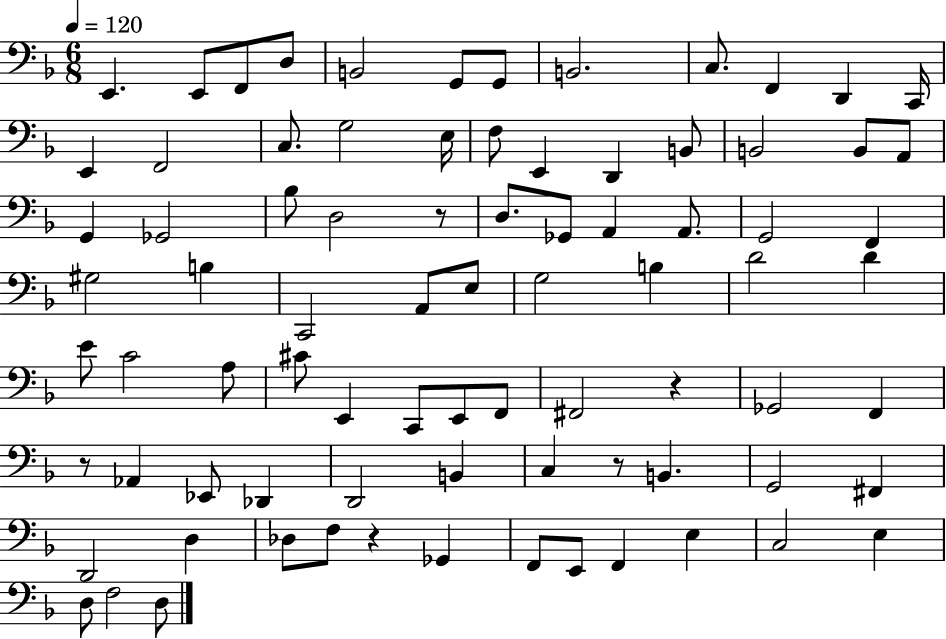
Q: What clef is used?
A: bass